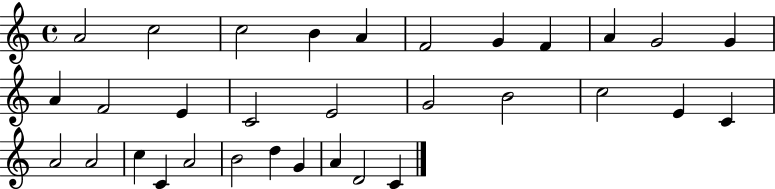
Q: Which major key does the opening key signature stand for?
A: C major